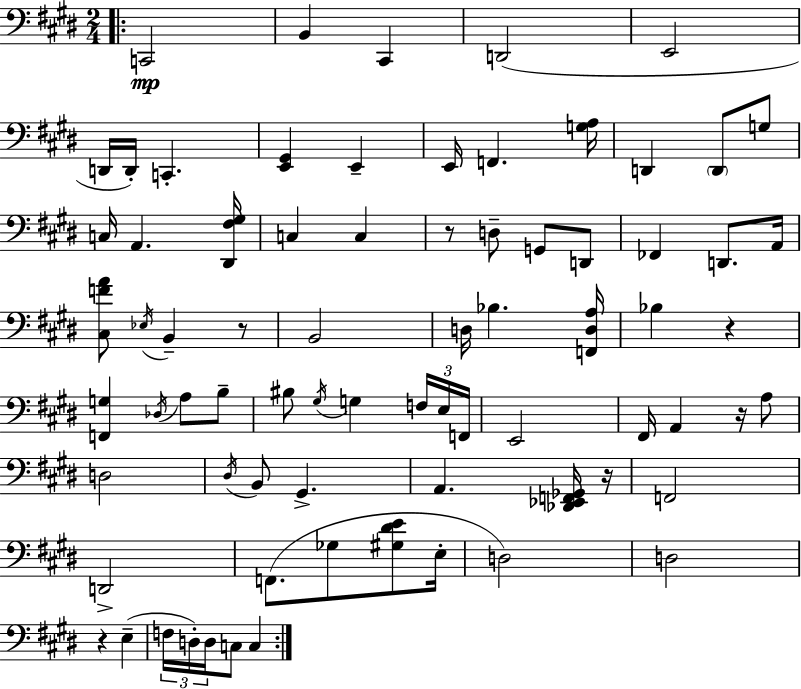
{
  \clef bass
  \numericTimeSignature
  \time 2/4
  \key e \major
  \repeat volta 2 { \bar ".|:" c,2\mp | b,4 cis,4 | d,2( | e,2 | \break d,16 d,16-.) c,4.-. | <e, gis,>4 e,4-- | e,16 f,4. <g a>16 | d,4 \parenthesize d,8 g8 | \break c16 a,4. <dis, fis gis>16 | c4 c4 | r8 d8-- g,8 d,8 | fes,4 d,8. a,16 | \break <cis f' a'>8 \acciaccatura { ees16 } b,4-- r8 | b,2 | d16 bes4. <f, d a>16 | bes4 r4 | \break <f, g>4 \acciaccatura { des16 } a8 b8-- | bis8 \acciaccatura { gis16 } g4 \tuplet 3/2 { f16 e16 f,16 } | e,2 | fis,16 a,4 r16 a8 | \break d2 | \acciaccatura { dis16 } b,8 gis,4.-> | a,4. <des, ees, f, ges,>16 r16 | f,2 | \break d,2-> | f,8.( ges8 <gis dis' e'>8 e16-. | d2) | d2 | \break r4 e4--( | \tuplet 3/2 { f16 d16-.) d16 } c8 c4 | }
}